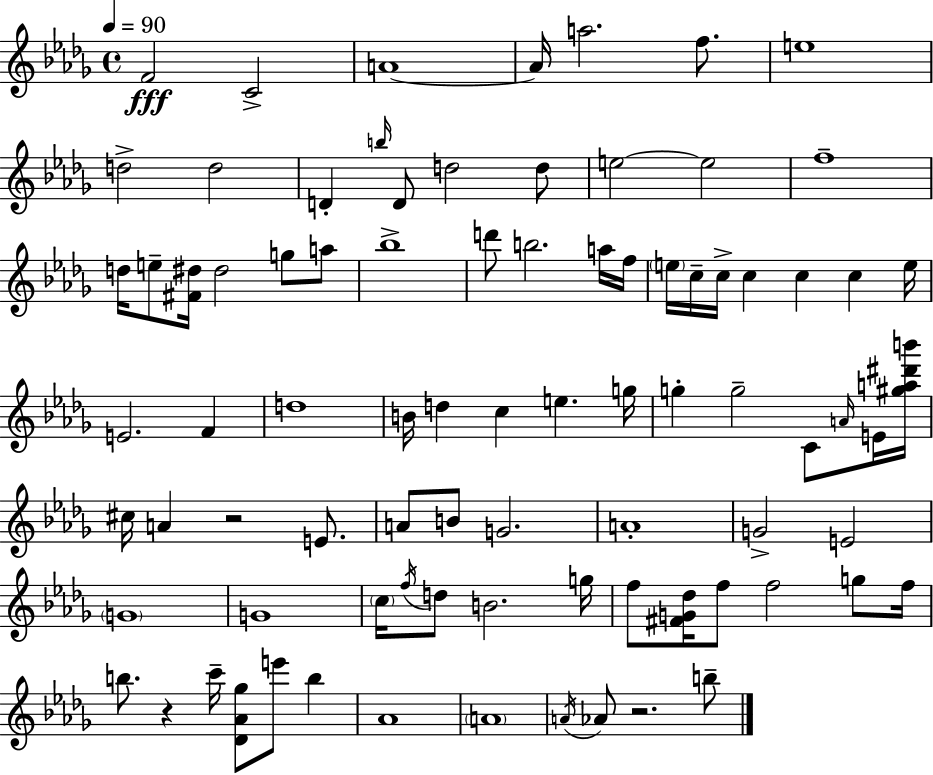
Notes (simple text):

F4/h C4/h A4/w A4/s A5/h. F5/e. E5/w D5/h D5/h D4/q {B5/s} D4/e D5/h D5/e E5/h E5/h F5/w D5/s E5/e [F#4,D#5]/s D#5/h G5/e A5/e Bb5/w D6/e B5/h. A5/s F5/s E5/s C5/s C5/s C5/q C5/q C5/q E5/s E4/h. F4/q D5/w B4/s D5/q C5/q E5/q. G5/s G5/q G5/h C4/e {A4/s} E4/s [G#5,A5,D#6,B6]/s C#5/s A4/q R/h E4/e. A4/e B4/e G4/h. A4/w G4/h E4/h G4/w G4/w C5/s {F5/s} D5/e B4/h. G5/s F5/e [F#4,G4,Db5]/s F5/e F5/h G5/e F5/s B5/e. R/q C6/s [Db4,Ab4,Gb5]/e E6/e B5/q Ab4/w A4/w {A4/s} Ab4/e R/h. B5/e